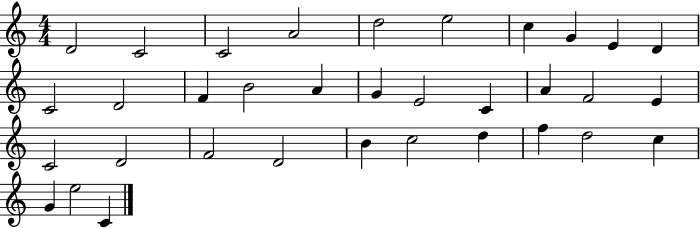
{
  \clef treble
  \numericTimeSignature
  \time 4/4
  \key c \major
  d'2 c'2 | c'2 a'2 | d''2 e''2 | c''4 g'4 e'4 d'4 | \break c'2 d'2 | f'4 b'2 a'4 | g'4 e'2 c'4 | a'4 f'2 e'4 | \break c'2 d'2 | f'2 d'2 | b'4 c''2 d''4 | f''4 d''2 c''4 | \break g'4 e''2 c'4 | \bar "|."
}